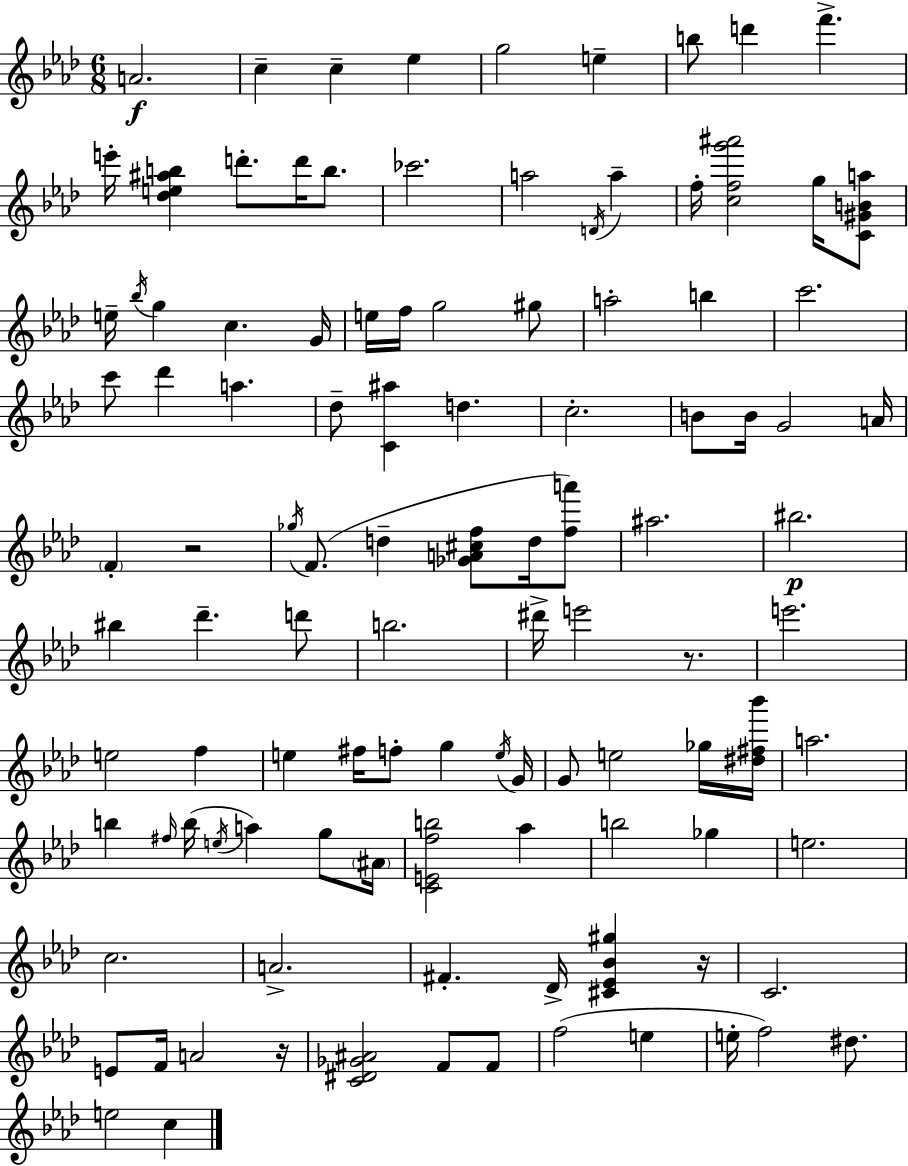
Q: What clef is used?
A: treble